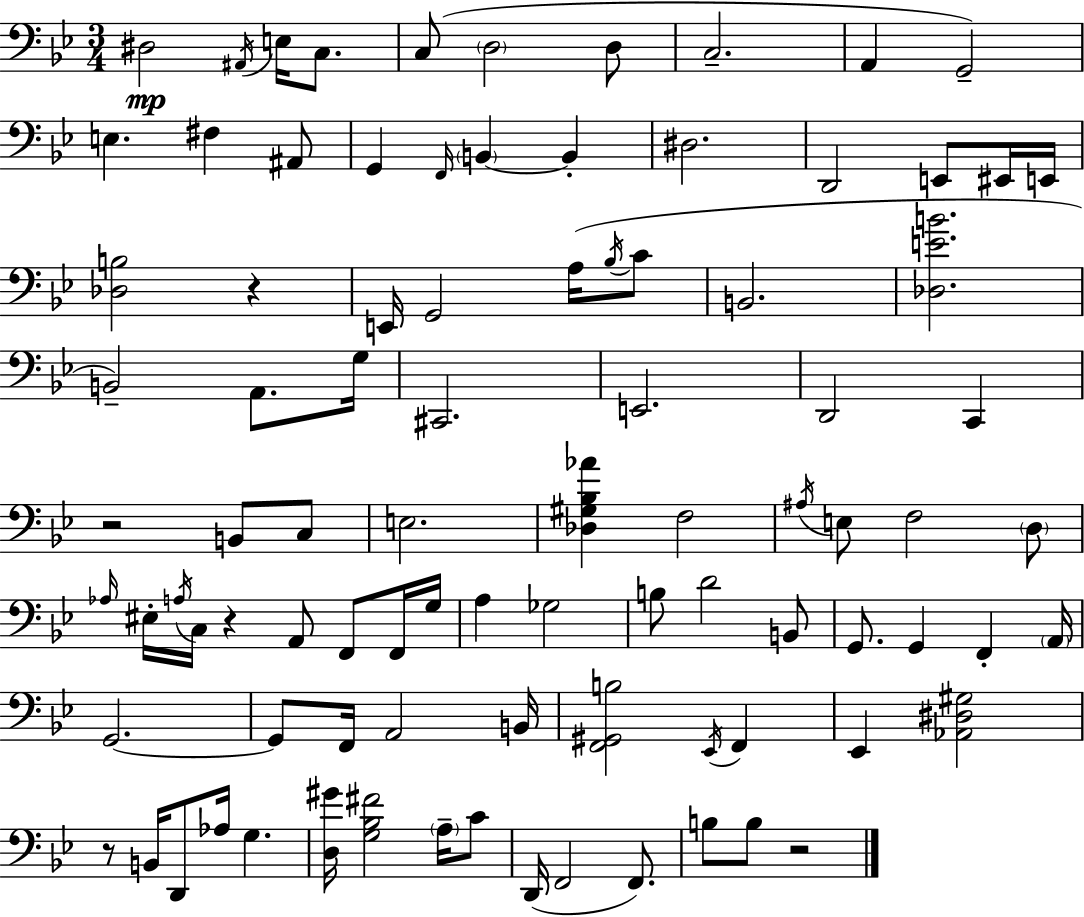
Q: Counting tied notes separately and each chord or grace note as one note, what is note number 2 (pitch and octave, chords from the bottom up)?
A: A#2